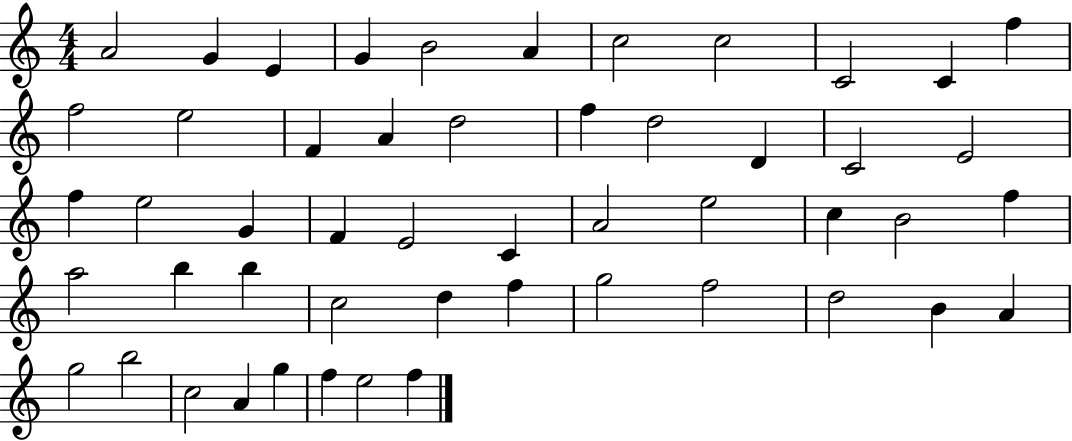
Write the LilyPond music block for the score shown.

{
  \clef treble
  \numericTimeSignature
  \time 4/4
  \key c \major
  a'2 g'4 e'4 | g'4 b'2 a'4 | c''2 c''2 | c'2 c'4 f''4 | \break f''2 e''2 | f'4 a'4 d''2 | f''4 d''2 d'4 | c'2 e'2 | \break f''4 e''2 g'4 | f'4 e'2 c'4 | a'2 e''2 | c''4 b'2 f''4 | \break a''2 b''4 b''4 | c''2 d''4 f''4 | g''2 f''2 | d''2 b'4 a'4 | \break g''2 b''2 | c''2 a'4 g''4 | f''4 e''2 f''4 | \bar "|."
}